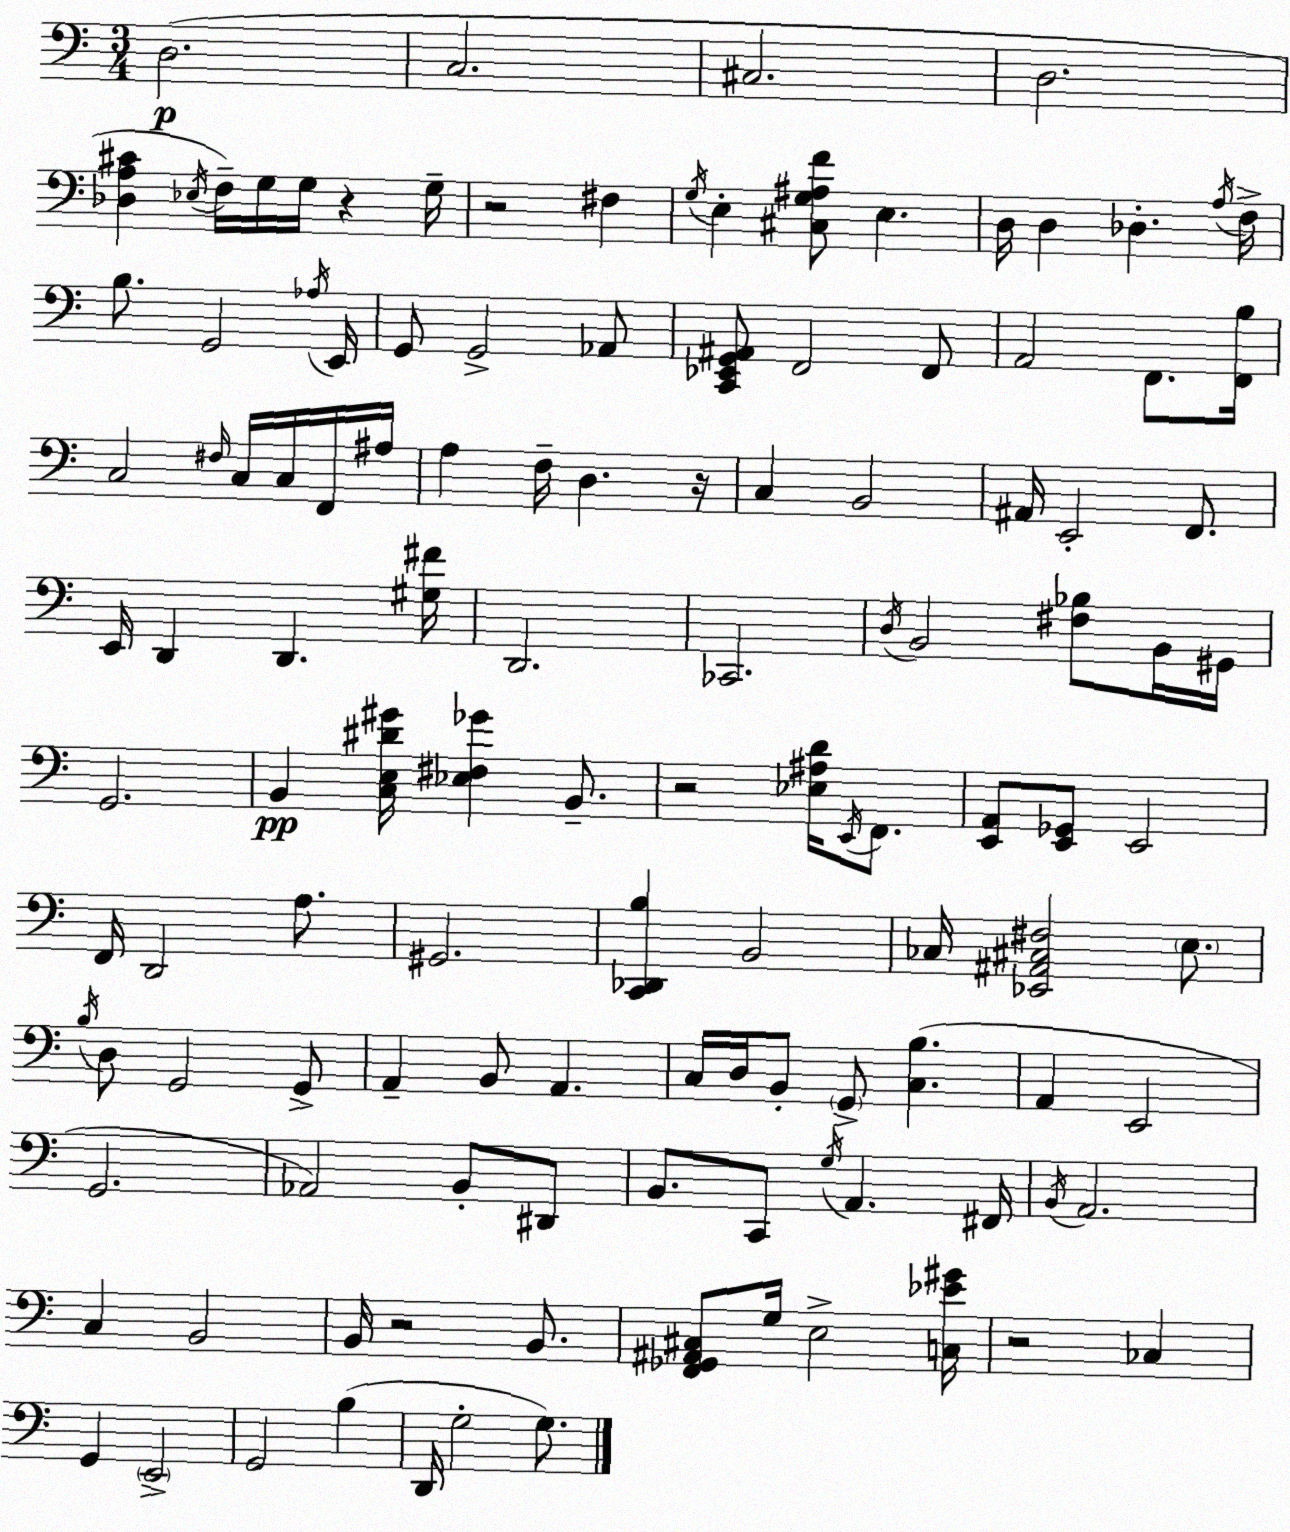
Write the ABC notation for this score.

X:1
T:
M:3/4
L:1/8
K:Am clef=bass
(!p!D,6 | C,6 | ^C,6 | D,6 |
[_D,A,^C]2 {/_E,/2} !tenuto!F,/2) G,/2 G,/2 z2 !tenuto!G,/2 | z4 ^F,2 | {/G,/2} .E,2 [^C,G,^A,F] E,3 | D,/2 D,2 ._D,3 {/A,/2} !accent!F,/2 |
B,3/2 G,,4 {/_A,/2} E,,/2 | G,, !accent!G,,4 _A,, | [C,,_E,,G,,^A,,] F,,4 F,, | A,,4 F,,3/2 [F,,B,]/2 |
C,4 {^F,/2} C,/2 C,/2 =F,,/2 ^A,/2 | A,2 !tenuto!F,/2 D,3 z/2 | C,2 B,,4 | ^A,,/2 .E,,4 F,,3/2 |
E,,/2 D,,2 D,,3 [^G,^F]/2 | D,,6 | _C,,6 | {/D,/2} B,,4 [^F,_B,] =B,,/2 ^G,,/2 |
G,,6 | !pp!B,,2 [C,E,^D^G]/2 [_E,^F,_G]2 !tenuto!B,,3/2 | z4 [_E,^A,D]/2 {/=E,,/2} F,,3/2 | [E,,A,,] [E,,_G,,] E,,4 |
F,,/2 D,,4 A,3/2 | ^G,,6 | [C,,_D,,B,]2 B,,4 | _C,/2 [_E,,^A,,^C,^F,]4 =E,3/2 |
{/B,/2} D, G,,4 !accent!G,, | !tenuto!A,,2 B,, A,,3 | C,/2 D,/2 .B,, !accent!G,, ([C,B,]3 | A,,2 E,,4 |
G,,6 | _A,,4) .B,, ^D,, | B,,3/2 C,, {/G,/2} A,,3 ^F,,/2 | {/B,,/2} A,,6 |
C,2 B,,4 | B,,/2 z4 B,,3/2 | [F,,_G,,^A,,^C,] =G,/2 !accent!E,4 [=C,_E^G]/2 | z4 _C,2 |
G,,2 !accent!E,,4 | G,,4 (B,2 | D,,/2 .G,4 G,3/2) |]